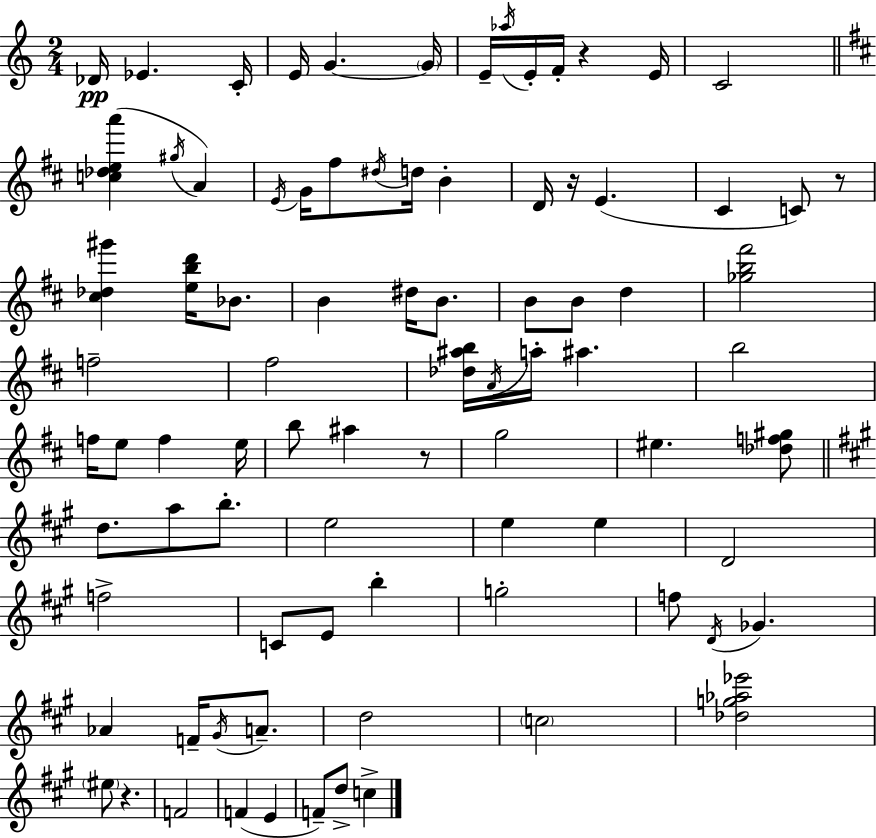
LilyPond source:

{
  \clef treble
  \numericTimeSignature
  \time 2/4
  \key c \major
  des'16\pp ees'4. c'16-. | e'16 g'4.~ \parenthesize g'16 | e'16-- \acciaccatura { aes''16 } e'16-. f'16-. r4 e'16 | c'2 | \break \bar "||" \break \key d \major <c'' des'' e'' a'''>4( \acciaccatura { gis''16 } a'4) | \acciaccatura { e'16 } g'16 fis''8 \acciaccatura { dis''16 } d''16 b'4-. | d'16 r16 e'4.( | cis'4 c'8) r8 | \break <cis'' des'' gis'''>4 <e'' b'' d'''>16 bes'8. | b'4 dis''16 b'8. | b'8 b'8 d''4 | <ges'' b'' fis'''>2 | \break f''2-- | fis''2 | <des'' ais'' b''>16 \acciaccatura { a'16 } a''16-. ais''4. | b''2 | \break f''16 e''8 f''4 e''16 | b''8 ais''4 r8 | g''2 | eis''4. <des'' f'' gis''>8 | \break \bar "||" \break \key a \major d''8. a''8 b''8.-. | e''2 | e''4 e''4 | d'2 | \break f''2-> | c'8 e'8 b''4-. | g''2-. | f''8 \acciaccatura { d'16 } ges'4. | \break aes'4 f'16-- \acciaccatura { gis'16 } a'8.-- | d''2 | \parenthesize c''2 | <des'' g'' aes'' ees'''>2 | \break \parenthesize eis''8 r4. | f'2 | f'4( e'4 | f'8--) d''8-> c''4-> | \break \bar "|."
}